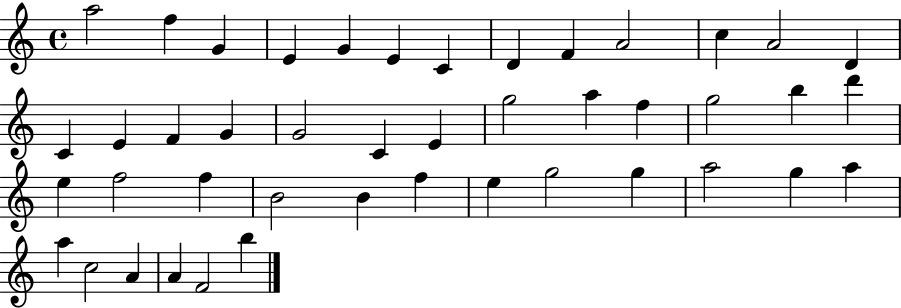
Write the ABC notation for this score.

X:1
T:
M:C
L:1/8
K:C
a4 f2 G2 | E2 G2 E2 C2 | D2 F2 A4 | c2 A4 D2 |
C2 E2 F2 G2 | G4 C2 E2 | g4 a2 f2 | g4 b2 d'2 |
e2 f4 f2 | B4 B2 f2 | e2 g4 g2 | a4 g2 a2 |
a2 c4 A2 | A2 F4 b2 |]